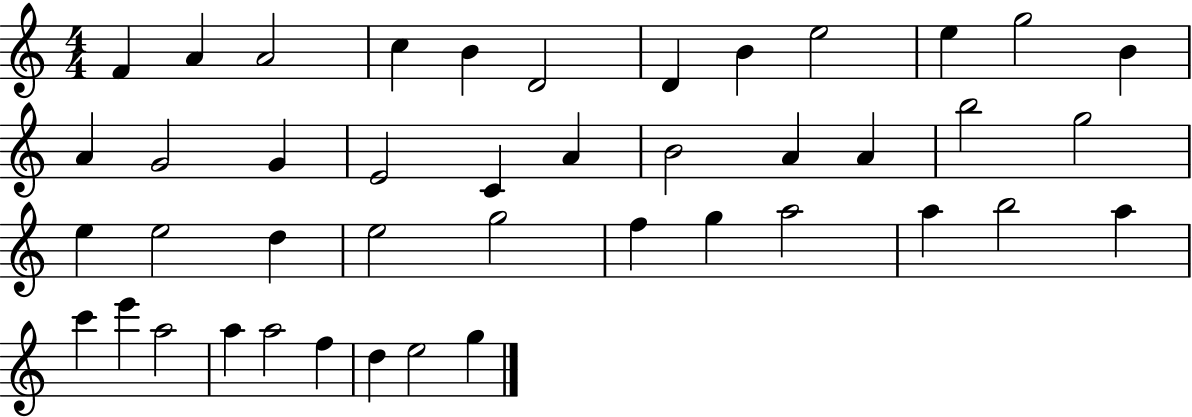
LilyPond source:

{
  \clef treble
  \numericTimeSignature
  \time 4/4
  \key c \major
  f'4 a'4 a'2 | c''4 b'4 d'2 | d'4 b'4 e''2 | e''4 g''2 b'4 | \break a'4 g'2 g'4 | e'2 c'4 a'4 | b'2 a'4 a'4 | b''2 g''2 | \break e''4 e''2 d''4 | e''2 g''2 | f''4 g''4 a''2 | a''4 b''2 a''4 | \break c'''4 e'''4 a''2 | a''4 a''2 f''4 | d''4 e''2 g''4 | \bar "|."
}